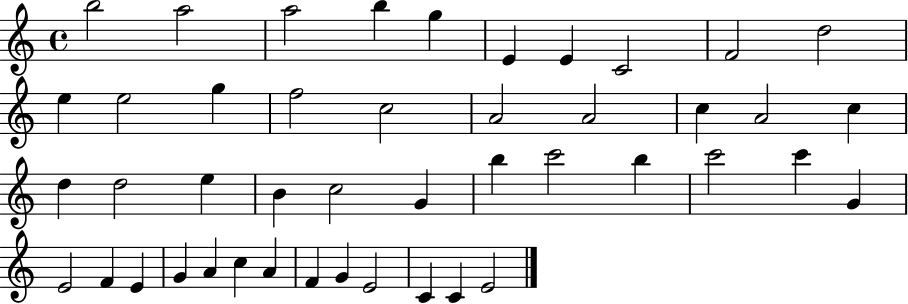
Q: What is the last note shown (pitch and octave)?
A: E4